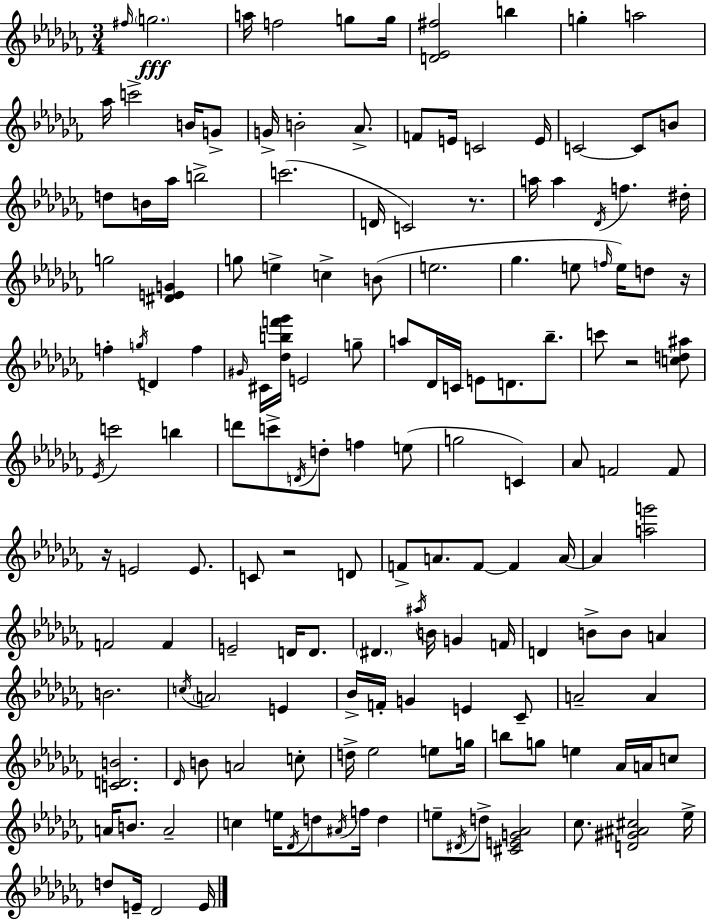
{F#5/s} G5/h. A5/s F5/h G5/e G5/s [D4,Eb4,F#5]/h B5/q G5/q A5/h Ab5/s C6/h B4/s G4/e G4/s B4/h Ab4/e. F4/e E4/s C4/h E4/s C4/h C4/e B4/e D5/e B4/s Ab5/s B5/h C6/h. D4/s C4/h R/e. A5/s A5/q {Db4/s} F5/q. D#5/s G5/h [D#4,E4,G4]/q G5/e E5/q C5/q B4/e E5/h. Gb5/q. E5/e {F5/s} E5/s D5/e R/s F5/q {G5/s} D4/q F5/q {G#4/s} C#4/s [Db5,B5,F6,Gb6]/s E4/h G5/e A5/e Db4/s C4/s E4/e D4/e. Bb5/e. C6/e R/h [C5,D5,A#5]/e {Eb4/s} C6/h B5/q D6/e C6/e {D4/s} D5/e F5/q E5/e G5/h C4/q Ab4/e F4/h F4/e R/s E4/h E4/e. C4/e R/h D4/e F4/e A4/e. F4/e F4/q A4/s A4/q [A5,G6]/h F4/h F4/q E4/h D4/s D4/e. D#4/q. {A#5/s} B4/s G4/q F4/s D4/q B4/e B4/e A4/q B4/h. {C5/s} A4/h E4/q Bb4/s F4/s G4/q E4/q Cb4/e A4/h A4/q [C4,D4,B4]/h. {Db4/s} B4/e A4/h C5/e D5/s Eb5/h E5/e G5/s B5/e G5/e E5/q Ab4/s A4/s C5/e A4/s B4/e. A4/h C5/q E5/s {Db4/s} D5/e {A#4/s} F5/s D5/q E5/e {D#4/s} D5/e [C#4,E4,G4,Ab4]/h Cb5/e. [D4,G#4,A#4,C#5]/h Eb5/s D5/e E4/s Db4/h E4/s